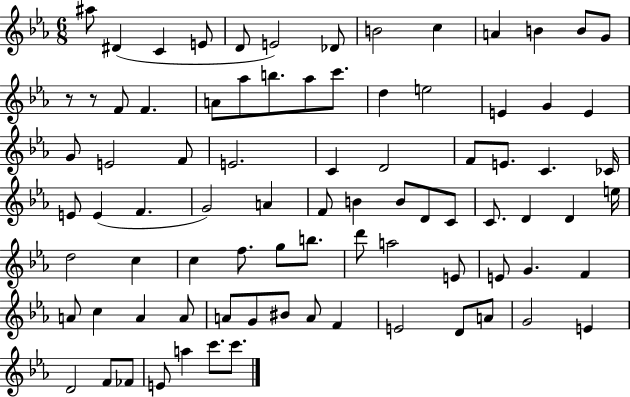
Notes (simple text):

A#5/e D#4/q C4/q E4/e D4/e E4/h Db4/e B4/h C5/q A4/q B4/q B4/e G4/e R/e R/e F4/e F4/q. A4/e Ab5/e B5/e. Ab5/e C6/e. D5/q E5/h E4/q G4/q E4/q G4/e E4/h F4/e E4/h. C4/q D4/h F4/e E4/e. C4/q. Cb4/s E4/e E4/q F4/q. G4/h A4/q F4/e B4/q B4/e D4/e C4/e C4/e. D4/q D4/q E5/s D5/h C5/q C5/q F5/e. G5/e B5/e. D6/e A5/h E4/e E4/e G4/q. F4/q A4/e C5/q A4/q A4/e A4/e G4/e B#4/e A4/e F4/q E4/h D4/e A4/e G4/h E4/q D4/h F4/e Fb4/e E4/e A5/q C6/e. C6/e.